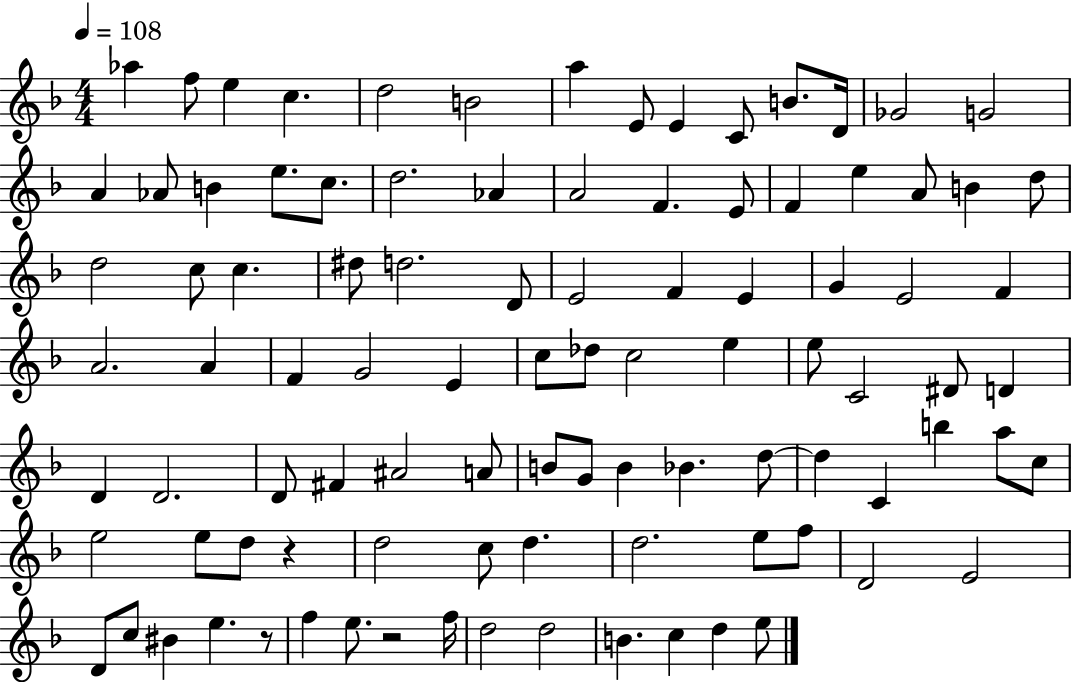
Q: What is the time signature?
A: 4/4